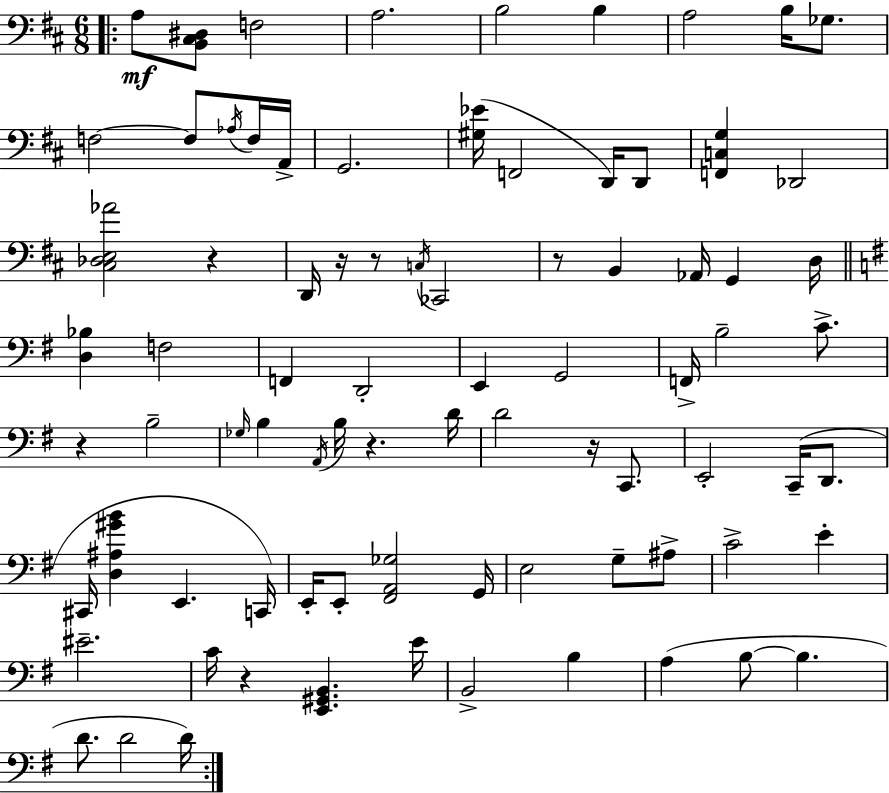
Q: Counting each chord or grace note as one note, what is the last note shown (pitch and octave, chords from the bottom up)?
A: D4